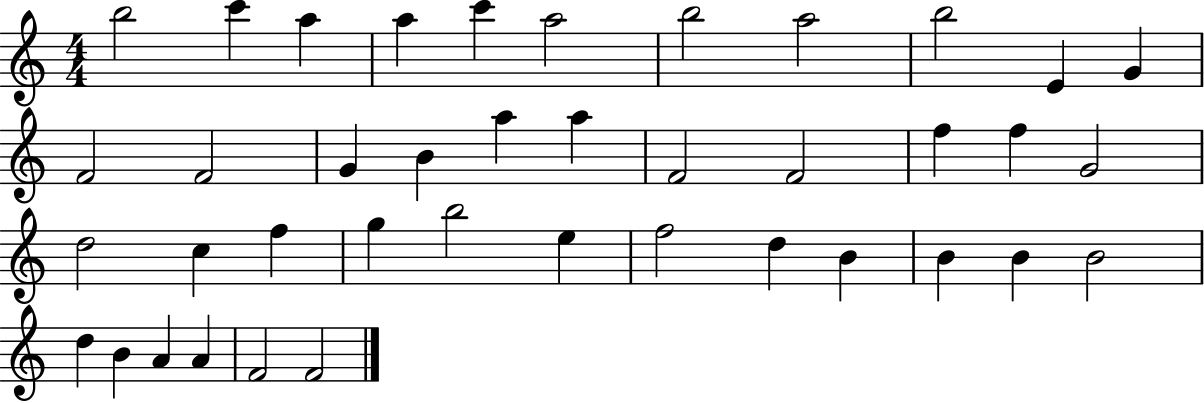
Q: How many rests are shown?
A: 0